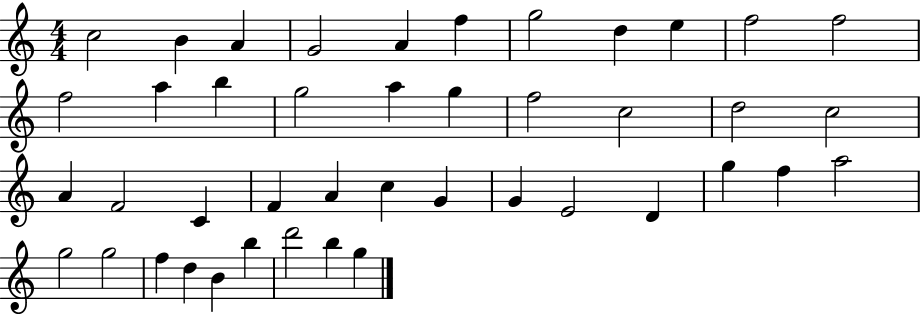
C5/h B4/q A4/q G4/h A4/q F5/q G5/h D5/q E5/q F5/h F5/h F5/h A5/q B5/q G5/h A5/q G5/q F5/h C5/h D5/h C5/h A4/q F4/h C4/q F4/q A4/q C5/q G4/q G4/q E4/h D4/q G5/q F5/q A5/h G5/h G5/h F5/q D5/q B4/q B5/q D6/h B5/q G5/q